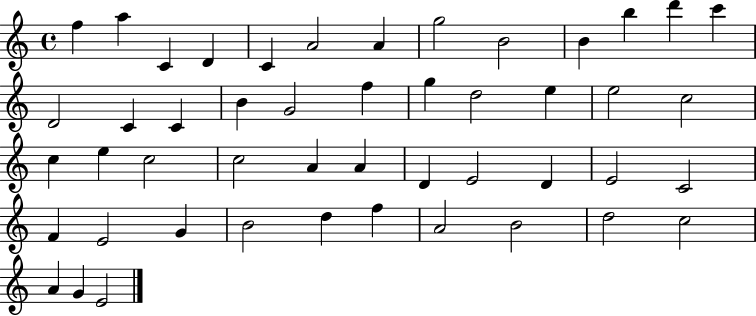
X:1
T:
M:C
L:1/8
K:C
f2 a2 C2 D2 | C2 A4 A2 | g4 B4 | B2 b2 d'2 c'2 |
D4 C2 C2 | B2 G4 f2 | g2 d4 e2 | e4 c4 |
c2 e2 c4 | c4 A2 A2 | D2 E4 D2 | E4 C4 |
F2 E4 G2 | B4 d2 f2 | A4 B4 | d4 c4 |
A2 G2 E4 |]